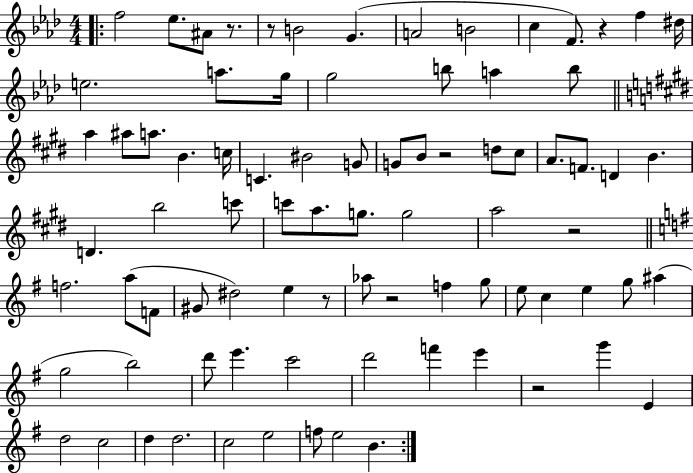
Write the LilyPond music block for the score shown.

{
  \clef treble
  \numericTimeSignature
  \time 4/4
  \key aes \major
  \repeat volta 2 { \bar ".|:" f''2 ees''8. ais'8 r8. | r8 b'2 g'4.( | a'2 b'2 | c''4 f'8.) r4 f''4 dis''16 | \break e''2. a''8. g''16 | g''2 b''8 a''4 b''8 | \bar "||" \break \key e \major a''4 ais''8 a''8. b'4. c''16 | c'4. bis'2 g'8 | g'8 b'8 r2 d''8 cis''8 | a'8. f'8. d'4 b'4. | \break d'4. b''2 c'''8 | c'''8 a''8. g''8. g''2 | a''2 r2 | \bar "||" \break \key g \major f''2. a''8( f'8 | gis'8 dis''2) e''4 r8 | aes''8 r2 f''4 g''8 | e''8 c''4 e''4 g''8 ais''4( | \break g''2 b''2) | d'''8 e'''4. c'''2 | d'''2 f'''4 e'''4 | r2 g'''4 e'4 | \break d''2 c''2 | d''4 d''2. | c''2 e''2 | f''8 e''2 b'4. | \break }
}